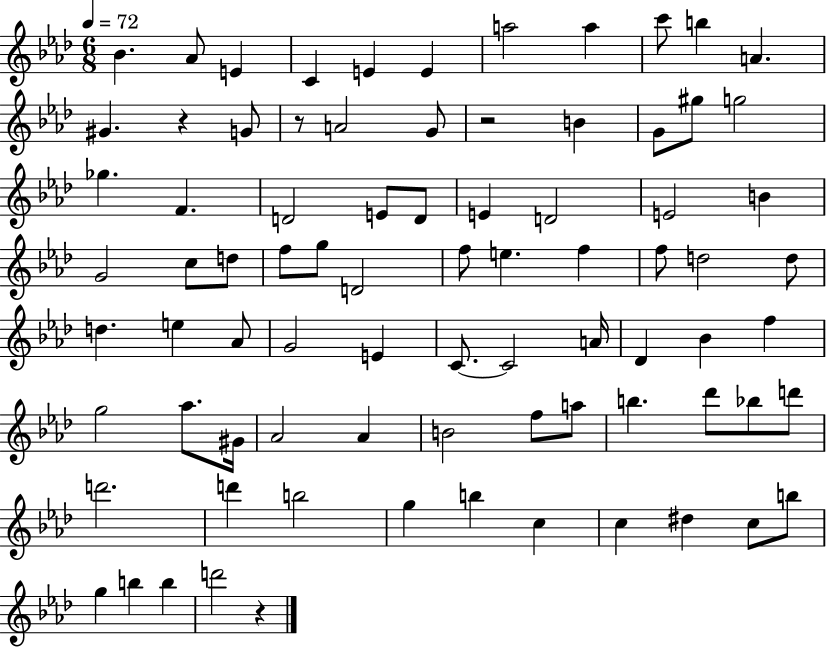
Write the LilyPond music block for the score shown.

{
  \clef treble
  \numericTimeSignature
  \time 6/8
  \key aes \major
  \tempo 4 = 72
  bes'4. aes'8 e'4 | c'4 e'4 e'4 | a''2 a''4 | c'''8 b''4 a'4. | \break gis'4. r4 g'8 | r8 a'2 g'8 | r2 b'4 | g'8 gis''8 g''2 | \break ges''4. f'4. | d'2 e'8 d'8 | e'4 d'2 | e'2 b'4 | \break g'2 c''8 d''8 | f''8 g''8 d'2 | f''8 e''4. f''4 | f''8 d''2 d''8 | \break d''4. e''4 aes'8 | g'2 e'4 | c'8.~ c'2 a'16 | des'4 bes'4 f''4 | \break g''2 aes''8. gis'16 | aes'2 aes'4 | b'2 f''8 a''8 | b''4. des'''8 bes''8 d'''8 | \break d'''2. | d'''4 b''2 | g''4 b''4 c''4 | c''4 dis''4 c''8 b''8 | \break g''4 b''4 b''4 | d'''2 r4 | \bar "|."
}